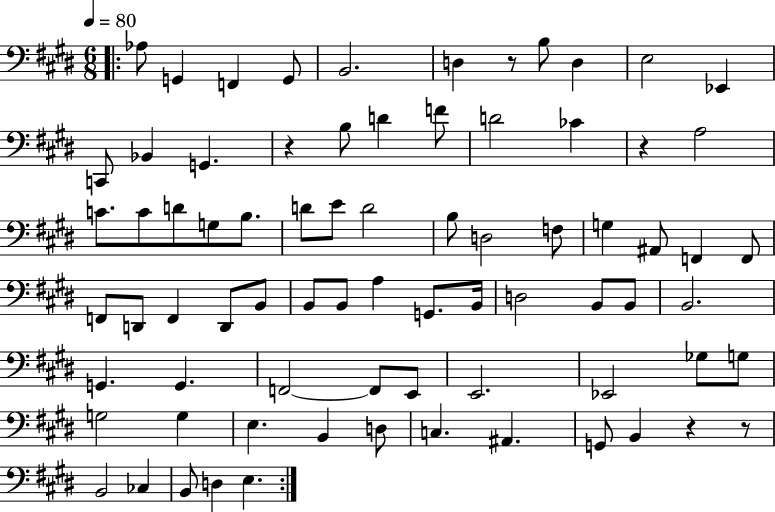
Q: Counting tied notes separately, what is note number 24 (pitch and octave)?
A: B3